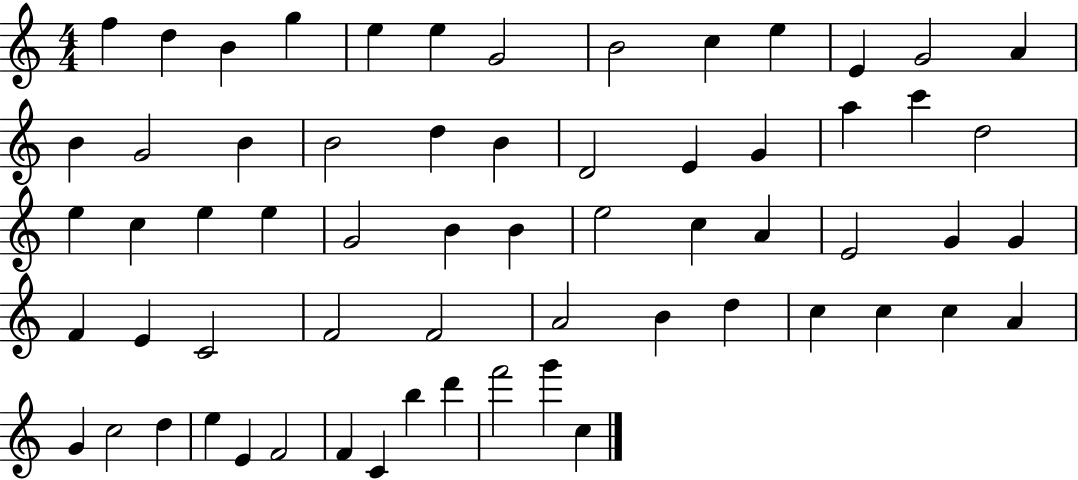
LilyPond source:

{
  \clef treble
  \numericTimeSignature
  \time 4/4
  \key c \major
  f''4 d''4 b'4 g''4 | e''4 e''4 g'2 | b'2 c''4 e''4 | e'4 g'2 a'4 | \break b'4 g'2 b'4 | b'2 d''4 b'4 | d'2 e'4 g'4 | a''4 c'''4 d''2 | \break e''4 c''4 e''4 e''4 | g'2 b'4 b'4 | e''2 c''4 a'4 | e'2 g'4 g'4 | \break f'4 e'4 c'2 | f'2 f'2 | a'2 b'4 d''4 | c''4 c''4 c''4 a'4 | \break g'4 c''2 d''4 | e''4 e'4 f'2 | f'4 c'4 b''4 d'''4 | f'''2 g'''4 c''4 | \break \bar "|."
}